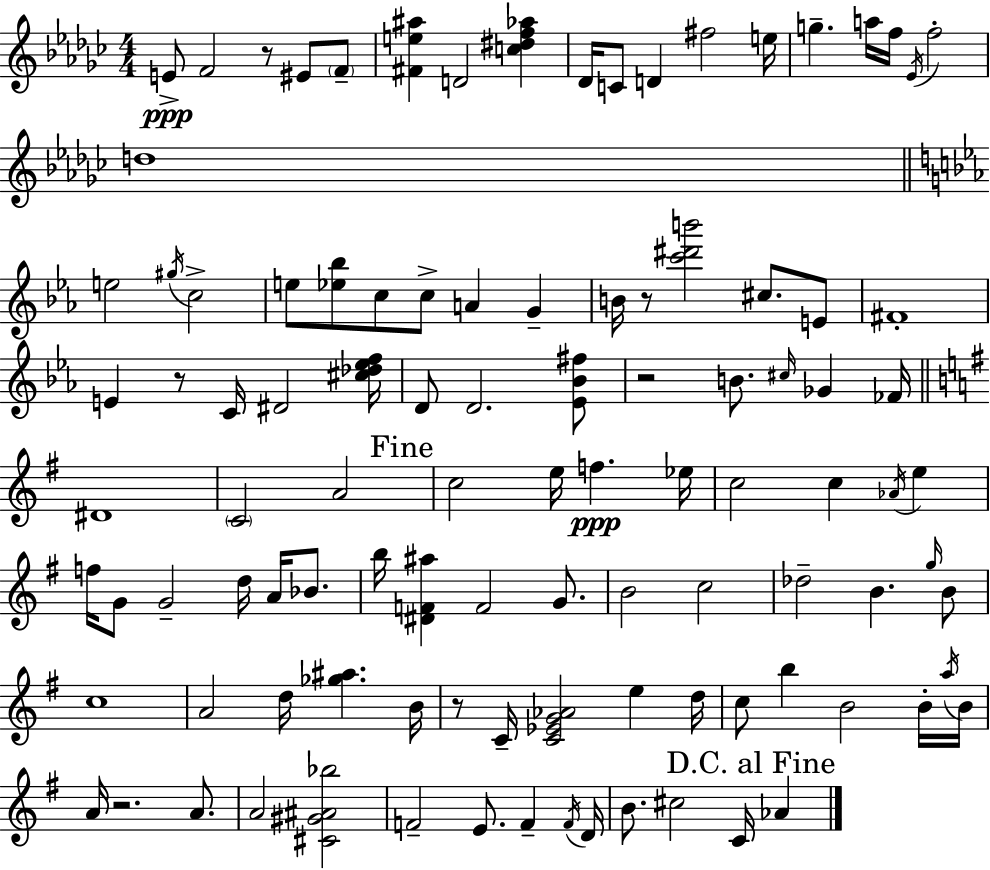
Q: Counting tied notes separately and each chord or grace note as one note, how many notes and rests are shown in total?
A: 104